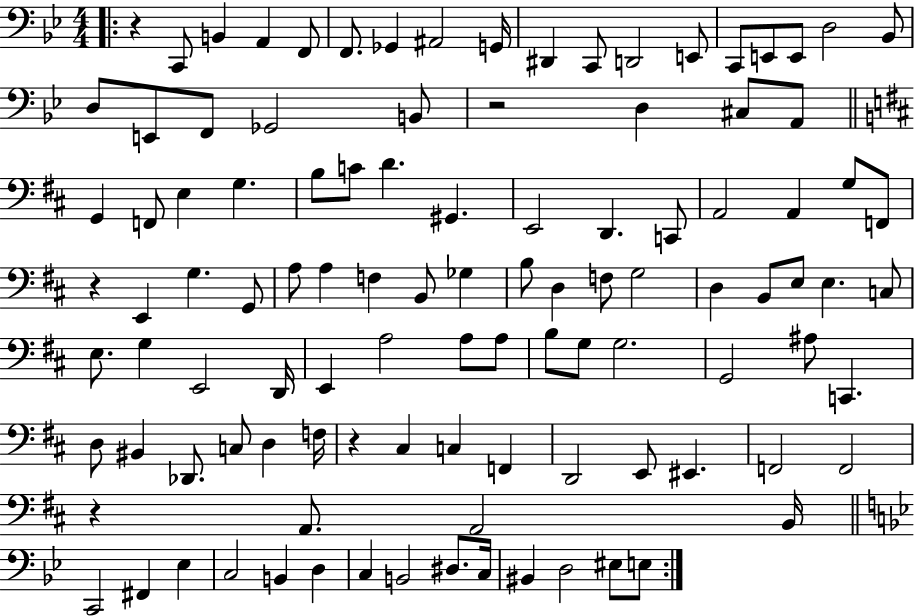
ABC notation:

X:1
T:
M:4/4
L:1/8
K:Bb clef=bass
|: z2 C,, =B,,2 A,,2 F,, | F,,3/2 _G,,2 ^A,,4 =G,,/2 | ^D,,2 C,, =D,,4 =E,, | C,, =E,, =E,, D,4 B,, |
D, =E,, F,, _G,,4 =B,, | z4 D,2 ^C, A,, ||
K:Bm clef=bass
G,,2 =F,, E,2 G,3 | B, =C D3 ^G,,3 | E,,4 D,,3 =C,, | A,,4 A,,2 G, =F,, |
z2 E,,2 G,3 G,, | A, A,2 =F,2 B,, _G,2 | B, D,2 =F, G,4 | D,2 B,, E, E,3 =C, |
E,3/2 G,2 E,,4 D,,/2 | E,,2 A,4 A, A, | B, G, G,6 | G,,4 ^A, =C,,3 |
D, ^B,,2 _D,,3/2 =C, =D,2 =F,/2 | z2 C,2 =C,2 =F,,2 | D,,4 E,, ^E,,3 | =F,,4 =F,,4 |
z2 A,,3/2 A,,4 B,,/2 ||
K:Bb clef=bass
C,,4 ^F,,2 E,2 | C,4 =B,,2 D,2 | C,2 =B,,4 ^D,3/2 C,/2 | ^B,,2 D,4 ^E, =E, :|